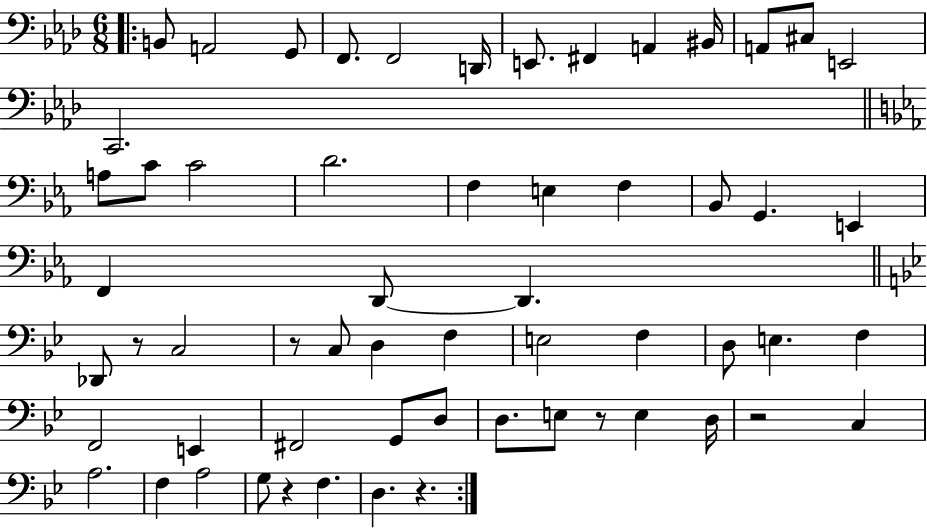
{
  \clef bass
  \numericTimeSignature
  \time 6/8
  \key aes \major
  \repeat volta 2 { \bar ".|:" b,8 a,2 g,8 | f,8. f,2 d,16 | e,8. fis,4 a,4 bis,16 | a,8 cis8 e,2 | \break c,2. | \bar "||" \break \key ees \major a8 c'8 c'2 | d'2. | f4 e4 f4 | bes,8 g,4. e,4 | \break f,4 d,8~ d,4. | \bar "||" \break \key g \minor des,8 r8 c2 | r8 c8 d4 f4 | e2 f4 | d8 e4. f4 | \break f,2 e,4 | fis,2 g,8 d8 | d8. e8 r8 e4 d16 | r2 c4 | \break a2. | f4 a2 | g8 r4 f4. | d4. r4. | \break }
}